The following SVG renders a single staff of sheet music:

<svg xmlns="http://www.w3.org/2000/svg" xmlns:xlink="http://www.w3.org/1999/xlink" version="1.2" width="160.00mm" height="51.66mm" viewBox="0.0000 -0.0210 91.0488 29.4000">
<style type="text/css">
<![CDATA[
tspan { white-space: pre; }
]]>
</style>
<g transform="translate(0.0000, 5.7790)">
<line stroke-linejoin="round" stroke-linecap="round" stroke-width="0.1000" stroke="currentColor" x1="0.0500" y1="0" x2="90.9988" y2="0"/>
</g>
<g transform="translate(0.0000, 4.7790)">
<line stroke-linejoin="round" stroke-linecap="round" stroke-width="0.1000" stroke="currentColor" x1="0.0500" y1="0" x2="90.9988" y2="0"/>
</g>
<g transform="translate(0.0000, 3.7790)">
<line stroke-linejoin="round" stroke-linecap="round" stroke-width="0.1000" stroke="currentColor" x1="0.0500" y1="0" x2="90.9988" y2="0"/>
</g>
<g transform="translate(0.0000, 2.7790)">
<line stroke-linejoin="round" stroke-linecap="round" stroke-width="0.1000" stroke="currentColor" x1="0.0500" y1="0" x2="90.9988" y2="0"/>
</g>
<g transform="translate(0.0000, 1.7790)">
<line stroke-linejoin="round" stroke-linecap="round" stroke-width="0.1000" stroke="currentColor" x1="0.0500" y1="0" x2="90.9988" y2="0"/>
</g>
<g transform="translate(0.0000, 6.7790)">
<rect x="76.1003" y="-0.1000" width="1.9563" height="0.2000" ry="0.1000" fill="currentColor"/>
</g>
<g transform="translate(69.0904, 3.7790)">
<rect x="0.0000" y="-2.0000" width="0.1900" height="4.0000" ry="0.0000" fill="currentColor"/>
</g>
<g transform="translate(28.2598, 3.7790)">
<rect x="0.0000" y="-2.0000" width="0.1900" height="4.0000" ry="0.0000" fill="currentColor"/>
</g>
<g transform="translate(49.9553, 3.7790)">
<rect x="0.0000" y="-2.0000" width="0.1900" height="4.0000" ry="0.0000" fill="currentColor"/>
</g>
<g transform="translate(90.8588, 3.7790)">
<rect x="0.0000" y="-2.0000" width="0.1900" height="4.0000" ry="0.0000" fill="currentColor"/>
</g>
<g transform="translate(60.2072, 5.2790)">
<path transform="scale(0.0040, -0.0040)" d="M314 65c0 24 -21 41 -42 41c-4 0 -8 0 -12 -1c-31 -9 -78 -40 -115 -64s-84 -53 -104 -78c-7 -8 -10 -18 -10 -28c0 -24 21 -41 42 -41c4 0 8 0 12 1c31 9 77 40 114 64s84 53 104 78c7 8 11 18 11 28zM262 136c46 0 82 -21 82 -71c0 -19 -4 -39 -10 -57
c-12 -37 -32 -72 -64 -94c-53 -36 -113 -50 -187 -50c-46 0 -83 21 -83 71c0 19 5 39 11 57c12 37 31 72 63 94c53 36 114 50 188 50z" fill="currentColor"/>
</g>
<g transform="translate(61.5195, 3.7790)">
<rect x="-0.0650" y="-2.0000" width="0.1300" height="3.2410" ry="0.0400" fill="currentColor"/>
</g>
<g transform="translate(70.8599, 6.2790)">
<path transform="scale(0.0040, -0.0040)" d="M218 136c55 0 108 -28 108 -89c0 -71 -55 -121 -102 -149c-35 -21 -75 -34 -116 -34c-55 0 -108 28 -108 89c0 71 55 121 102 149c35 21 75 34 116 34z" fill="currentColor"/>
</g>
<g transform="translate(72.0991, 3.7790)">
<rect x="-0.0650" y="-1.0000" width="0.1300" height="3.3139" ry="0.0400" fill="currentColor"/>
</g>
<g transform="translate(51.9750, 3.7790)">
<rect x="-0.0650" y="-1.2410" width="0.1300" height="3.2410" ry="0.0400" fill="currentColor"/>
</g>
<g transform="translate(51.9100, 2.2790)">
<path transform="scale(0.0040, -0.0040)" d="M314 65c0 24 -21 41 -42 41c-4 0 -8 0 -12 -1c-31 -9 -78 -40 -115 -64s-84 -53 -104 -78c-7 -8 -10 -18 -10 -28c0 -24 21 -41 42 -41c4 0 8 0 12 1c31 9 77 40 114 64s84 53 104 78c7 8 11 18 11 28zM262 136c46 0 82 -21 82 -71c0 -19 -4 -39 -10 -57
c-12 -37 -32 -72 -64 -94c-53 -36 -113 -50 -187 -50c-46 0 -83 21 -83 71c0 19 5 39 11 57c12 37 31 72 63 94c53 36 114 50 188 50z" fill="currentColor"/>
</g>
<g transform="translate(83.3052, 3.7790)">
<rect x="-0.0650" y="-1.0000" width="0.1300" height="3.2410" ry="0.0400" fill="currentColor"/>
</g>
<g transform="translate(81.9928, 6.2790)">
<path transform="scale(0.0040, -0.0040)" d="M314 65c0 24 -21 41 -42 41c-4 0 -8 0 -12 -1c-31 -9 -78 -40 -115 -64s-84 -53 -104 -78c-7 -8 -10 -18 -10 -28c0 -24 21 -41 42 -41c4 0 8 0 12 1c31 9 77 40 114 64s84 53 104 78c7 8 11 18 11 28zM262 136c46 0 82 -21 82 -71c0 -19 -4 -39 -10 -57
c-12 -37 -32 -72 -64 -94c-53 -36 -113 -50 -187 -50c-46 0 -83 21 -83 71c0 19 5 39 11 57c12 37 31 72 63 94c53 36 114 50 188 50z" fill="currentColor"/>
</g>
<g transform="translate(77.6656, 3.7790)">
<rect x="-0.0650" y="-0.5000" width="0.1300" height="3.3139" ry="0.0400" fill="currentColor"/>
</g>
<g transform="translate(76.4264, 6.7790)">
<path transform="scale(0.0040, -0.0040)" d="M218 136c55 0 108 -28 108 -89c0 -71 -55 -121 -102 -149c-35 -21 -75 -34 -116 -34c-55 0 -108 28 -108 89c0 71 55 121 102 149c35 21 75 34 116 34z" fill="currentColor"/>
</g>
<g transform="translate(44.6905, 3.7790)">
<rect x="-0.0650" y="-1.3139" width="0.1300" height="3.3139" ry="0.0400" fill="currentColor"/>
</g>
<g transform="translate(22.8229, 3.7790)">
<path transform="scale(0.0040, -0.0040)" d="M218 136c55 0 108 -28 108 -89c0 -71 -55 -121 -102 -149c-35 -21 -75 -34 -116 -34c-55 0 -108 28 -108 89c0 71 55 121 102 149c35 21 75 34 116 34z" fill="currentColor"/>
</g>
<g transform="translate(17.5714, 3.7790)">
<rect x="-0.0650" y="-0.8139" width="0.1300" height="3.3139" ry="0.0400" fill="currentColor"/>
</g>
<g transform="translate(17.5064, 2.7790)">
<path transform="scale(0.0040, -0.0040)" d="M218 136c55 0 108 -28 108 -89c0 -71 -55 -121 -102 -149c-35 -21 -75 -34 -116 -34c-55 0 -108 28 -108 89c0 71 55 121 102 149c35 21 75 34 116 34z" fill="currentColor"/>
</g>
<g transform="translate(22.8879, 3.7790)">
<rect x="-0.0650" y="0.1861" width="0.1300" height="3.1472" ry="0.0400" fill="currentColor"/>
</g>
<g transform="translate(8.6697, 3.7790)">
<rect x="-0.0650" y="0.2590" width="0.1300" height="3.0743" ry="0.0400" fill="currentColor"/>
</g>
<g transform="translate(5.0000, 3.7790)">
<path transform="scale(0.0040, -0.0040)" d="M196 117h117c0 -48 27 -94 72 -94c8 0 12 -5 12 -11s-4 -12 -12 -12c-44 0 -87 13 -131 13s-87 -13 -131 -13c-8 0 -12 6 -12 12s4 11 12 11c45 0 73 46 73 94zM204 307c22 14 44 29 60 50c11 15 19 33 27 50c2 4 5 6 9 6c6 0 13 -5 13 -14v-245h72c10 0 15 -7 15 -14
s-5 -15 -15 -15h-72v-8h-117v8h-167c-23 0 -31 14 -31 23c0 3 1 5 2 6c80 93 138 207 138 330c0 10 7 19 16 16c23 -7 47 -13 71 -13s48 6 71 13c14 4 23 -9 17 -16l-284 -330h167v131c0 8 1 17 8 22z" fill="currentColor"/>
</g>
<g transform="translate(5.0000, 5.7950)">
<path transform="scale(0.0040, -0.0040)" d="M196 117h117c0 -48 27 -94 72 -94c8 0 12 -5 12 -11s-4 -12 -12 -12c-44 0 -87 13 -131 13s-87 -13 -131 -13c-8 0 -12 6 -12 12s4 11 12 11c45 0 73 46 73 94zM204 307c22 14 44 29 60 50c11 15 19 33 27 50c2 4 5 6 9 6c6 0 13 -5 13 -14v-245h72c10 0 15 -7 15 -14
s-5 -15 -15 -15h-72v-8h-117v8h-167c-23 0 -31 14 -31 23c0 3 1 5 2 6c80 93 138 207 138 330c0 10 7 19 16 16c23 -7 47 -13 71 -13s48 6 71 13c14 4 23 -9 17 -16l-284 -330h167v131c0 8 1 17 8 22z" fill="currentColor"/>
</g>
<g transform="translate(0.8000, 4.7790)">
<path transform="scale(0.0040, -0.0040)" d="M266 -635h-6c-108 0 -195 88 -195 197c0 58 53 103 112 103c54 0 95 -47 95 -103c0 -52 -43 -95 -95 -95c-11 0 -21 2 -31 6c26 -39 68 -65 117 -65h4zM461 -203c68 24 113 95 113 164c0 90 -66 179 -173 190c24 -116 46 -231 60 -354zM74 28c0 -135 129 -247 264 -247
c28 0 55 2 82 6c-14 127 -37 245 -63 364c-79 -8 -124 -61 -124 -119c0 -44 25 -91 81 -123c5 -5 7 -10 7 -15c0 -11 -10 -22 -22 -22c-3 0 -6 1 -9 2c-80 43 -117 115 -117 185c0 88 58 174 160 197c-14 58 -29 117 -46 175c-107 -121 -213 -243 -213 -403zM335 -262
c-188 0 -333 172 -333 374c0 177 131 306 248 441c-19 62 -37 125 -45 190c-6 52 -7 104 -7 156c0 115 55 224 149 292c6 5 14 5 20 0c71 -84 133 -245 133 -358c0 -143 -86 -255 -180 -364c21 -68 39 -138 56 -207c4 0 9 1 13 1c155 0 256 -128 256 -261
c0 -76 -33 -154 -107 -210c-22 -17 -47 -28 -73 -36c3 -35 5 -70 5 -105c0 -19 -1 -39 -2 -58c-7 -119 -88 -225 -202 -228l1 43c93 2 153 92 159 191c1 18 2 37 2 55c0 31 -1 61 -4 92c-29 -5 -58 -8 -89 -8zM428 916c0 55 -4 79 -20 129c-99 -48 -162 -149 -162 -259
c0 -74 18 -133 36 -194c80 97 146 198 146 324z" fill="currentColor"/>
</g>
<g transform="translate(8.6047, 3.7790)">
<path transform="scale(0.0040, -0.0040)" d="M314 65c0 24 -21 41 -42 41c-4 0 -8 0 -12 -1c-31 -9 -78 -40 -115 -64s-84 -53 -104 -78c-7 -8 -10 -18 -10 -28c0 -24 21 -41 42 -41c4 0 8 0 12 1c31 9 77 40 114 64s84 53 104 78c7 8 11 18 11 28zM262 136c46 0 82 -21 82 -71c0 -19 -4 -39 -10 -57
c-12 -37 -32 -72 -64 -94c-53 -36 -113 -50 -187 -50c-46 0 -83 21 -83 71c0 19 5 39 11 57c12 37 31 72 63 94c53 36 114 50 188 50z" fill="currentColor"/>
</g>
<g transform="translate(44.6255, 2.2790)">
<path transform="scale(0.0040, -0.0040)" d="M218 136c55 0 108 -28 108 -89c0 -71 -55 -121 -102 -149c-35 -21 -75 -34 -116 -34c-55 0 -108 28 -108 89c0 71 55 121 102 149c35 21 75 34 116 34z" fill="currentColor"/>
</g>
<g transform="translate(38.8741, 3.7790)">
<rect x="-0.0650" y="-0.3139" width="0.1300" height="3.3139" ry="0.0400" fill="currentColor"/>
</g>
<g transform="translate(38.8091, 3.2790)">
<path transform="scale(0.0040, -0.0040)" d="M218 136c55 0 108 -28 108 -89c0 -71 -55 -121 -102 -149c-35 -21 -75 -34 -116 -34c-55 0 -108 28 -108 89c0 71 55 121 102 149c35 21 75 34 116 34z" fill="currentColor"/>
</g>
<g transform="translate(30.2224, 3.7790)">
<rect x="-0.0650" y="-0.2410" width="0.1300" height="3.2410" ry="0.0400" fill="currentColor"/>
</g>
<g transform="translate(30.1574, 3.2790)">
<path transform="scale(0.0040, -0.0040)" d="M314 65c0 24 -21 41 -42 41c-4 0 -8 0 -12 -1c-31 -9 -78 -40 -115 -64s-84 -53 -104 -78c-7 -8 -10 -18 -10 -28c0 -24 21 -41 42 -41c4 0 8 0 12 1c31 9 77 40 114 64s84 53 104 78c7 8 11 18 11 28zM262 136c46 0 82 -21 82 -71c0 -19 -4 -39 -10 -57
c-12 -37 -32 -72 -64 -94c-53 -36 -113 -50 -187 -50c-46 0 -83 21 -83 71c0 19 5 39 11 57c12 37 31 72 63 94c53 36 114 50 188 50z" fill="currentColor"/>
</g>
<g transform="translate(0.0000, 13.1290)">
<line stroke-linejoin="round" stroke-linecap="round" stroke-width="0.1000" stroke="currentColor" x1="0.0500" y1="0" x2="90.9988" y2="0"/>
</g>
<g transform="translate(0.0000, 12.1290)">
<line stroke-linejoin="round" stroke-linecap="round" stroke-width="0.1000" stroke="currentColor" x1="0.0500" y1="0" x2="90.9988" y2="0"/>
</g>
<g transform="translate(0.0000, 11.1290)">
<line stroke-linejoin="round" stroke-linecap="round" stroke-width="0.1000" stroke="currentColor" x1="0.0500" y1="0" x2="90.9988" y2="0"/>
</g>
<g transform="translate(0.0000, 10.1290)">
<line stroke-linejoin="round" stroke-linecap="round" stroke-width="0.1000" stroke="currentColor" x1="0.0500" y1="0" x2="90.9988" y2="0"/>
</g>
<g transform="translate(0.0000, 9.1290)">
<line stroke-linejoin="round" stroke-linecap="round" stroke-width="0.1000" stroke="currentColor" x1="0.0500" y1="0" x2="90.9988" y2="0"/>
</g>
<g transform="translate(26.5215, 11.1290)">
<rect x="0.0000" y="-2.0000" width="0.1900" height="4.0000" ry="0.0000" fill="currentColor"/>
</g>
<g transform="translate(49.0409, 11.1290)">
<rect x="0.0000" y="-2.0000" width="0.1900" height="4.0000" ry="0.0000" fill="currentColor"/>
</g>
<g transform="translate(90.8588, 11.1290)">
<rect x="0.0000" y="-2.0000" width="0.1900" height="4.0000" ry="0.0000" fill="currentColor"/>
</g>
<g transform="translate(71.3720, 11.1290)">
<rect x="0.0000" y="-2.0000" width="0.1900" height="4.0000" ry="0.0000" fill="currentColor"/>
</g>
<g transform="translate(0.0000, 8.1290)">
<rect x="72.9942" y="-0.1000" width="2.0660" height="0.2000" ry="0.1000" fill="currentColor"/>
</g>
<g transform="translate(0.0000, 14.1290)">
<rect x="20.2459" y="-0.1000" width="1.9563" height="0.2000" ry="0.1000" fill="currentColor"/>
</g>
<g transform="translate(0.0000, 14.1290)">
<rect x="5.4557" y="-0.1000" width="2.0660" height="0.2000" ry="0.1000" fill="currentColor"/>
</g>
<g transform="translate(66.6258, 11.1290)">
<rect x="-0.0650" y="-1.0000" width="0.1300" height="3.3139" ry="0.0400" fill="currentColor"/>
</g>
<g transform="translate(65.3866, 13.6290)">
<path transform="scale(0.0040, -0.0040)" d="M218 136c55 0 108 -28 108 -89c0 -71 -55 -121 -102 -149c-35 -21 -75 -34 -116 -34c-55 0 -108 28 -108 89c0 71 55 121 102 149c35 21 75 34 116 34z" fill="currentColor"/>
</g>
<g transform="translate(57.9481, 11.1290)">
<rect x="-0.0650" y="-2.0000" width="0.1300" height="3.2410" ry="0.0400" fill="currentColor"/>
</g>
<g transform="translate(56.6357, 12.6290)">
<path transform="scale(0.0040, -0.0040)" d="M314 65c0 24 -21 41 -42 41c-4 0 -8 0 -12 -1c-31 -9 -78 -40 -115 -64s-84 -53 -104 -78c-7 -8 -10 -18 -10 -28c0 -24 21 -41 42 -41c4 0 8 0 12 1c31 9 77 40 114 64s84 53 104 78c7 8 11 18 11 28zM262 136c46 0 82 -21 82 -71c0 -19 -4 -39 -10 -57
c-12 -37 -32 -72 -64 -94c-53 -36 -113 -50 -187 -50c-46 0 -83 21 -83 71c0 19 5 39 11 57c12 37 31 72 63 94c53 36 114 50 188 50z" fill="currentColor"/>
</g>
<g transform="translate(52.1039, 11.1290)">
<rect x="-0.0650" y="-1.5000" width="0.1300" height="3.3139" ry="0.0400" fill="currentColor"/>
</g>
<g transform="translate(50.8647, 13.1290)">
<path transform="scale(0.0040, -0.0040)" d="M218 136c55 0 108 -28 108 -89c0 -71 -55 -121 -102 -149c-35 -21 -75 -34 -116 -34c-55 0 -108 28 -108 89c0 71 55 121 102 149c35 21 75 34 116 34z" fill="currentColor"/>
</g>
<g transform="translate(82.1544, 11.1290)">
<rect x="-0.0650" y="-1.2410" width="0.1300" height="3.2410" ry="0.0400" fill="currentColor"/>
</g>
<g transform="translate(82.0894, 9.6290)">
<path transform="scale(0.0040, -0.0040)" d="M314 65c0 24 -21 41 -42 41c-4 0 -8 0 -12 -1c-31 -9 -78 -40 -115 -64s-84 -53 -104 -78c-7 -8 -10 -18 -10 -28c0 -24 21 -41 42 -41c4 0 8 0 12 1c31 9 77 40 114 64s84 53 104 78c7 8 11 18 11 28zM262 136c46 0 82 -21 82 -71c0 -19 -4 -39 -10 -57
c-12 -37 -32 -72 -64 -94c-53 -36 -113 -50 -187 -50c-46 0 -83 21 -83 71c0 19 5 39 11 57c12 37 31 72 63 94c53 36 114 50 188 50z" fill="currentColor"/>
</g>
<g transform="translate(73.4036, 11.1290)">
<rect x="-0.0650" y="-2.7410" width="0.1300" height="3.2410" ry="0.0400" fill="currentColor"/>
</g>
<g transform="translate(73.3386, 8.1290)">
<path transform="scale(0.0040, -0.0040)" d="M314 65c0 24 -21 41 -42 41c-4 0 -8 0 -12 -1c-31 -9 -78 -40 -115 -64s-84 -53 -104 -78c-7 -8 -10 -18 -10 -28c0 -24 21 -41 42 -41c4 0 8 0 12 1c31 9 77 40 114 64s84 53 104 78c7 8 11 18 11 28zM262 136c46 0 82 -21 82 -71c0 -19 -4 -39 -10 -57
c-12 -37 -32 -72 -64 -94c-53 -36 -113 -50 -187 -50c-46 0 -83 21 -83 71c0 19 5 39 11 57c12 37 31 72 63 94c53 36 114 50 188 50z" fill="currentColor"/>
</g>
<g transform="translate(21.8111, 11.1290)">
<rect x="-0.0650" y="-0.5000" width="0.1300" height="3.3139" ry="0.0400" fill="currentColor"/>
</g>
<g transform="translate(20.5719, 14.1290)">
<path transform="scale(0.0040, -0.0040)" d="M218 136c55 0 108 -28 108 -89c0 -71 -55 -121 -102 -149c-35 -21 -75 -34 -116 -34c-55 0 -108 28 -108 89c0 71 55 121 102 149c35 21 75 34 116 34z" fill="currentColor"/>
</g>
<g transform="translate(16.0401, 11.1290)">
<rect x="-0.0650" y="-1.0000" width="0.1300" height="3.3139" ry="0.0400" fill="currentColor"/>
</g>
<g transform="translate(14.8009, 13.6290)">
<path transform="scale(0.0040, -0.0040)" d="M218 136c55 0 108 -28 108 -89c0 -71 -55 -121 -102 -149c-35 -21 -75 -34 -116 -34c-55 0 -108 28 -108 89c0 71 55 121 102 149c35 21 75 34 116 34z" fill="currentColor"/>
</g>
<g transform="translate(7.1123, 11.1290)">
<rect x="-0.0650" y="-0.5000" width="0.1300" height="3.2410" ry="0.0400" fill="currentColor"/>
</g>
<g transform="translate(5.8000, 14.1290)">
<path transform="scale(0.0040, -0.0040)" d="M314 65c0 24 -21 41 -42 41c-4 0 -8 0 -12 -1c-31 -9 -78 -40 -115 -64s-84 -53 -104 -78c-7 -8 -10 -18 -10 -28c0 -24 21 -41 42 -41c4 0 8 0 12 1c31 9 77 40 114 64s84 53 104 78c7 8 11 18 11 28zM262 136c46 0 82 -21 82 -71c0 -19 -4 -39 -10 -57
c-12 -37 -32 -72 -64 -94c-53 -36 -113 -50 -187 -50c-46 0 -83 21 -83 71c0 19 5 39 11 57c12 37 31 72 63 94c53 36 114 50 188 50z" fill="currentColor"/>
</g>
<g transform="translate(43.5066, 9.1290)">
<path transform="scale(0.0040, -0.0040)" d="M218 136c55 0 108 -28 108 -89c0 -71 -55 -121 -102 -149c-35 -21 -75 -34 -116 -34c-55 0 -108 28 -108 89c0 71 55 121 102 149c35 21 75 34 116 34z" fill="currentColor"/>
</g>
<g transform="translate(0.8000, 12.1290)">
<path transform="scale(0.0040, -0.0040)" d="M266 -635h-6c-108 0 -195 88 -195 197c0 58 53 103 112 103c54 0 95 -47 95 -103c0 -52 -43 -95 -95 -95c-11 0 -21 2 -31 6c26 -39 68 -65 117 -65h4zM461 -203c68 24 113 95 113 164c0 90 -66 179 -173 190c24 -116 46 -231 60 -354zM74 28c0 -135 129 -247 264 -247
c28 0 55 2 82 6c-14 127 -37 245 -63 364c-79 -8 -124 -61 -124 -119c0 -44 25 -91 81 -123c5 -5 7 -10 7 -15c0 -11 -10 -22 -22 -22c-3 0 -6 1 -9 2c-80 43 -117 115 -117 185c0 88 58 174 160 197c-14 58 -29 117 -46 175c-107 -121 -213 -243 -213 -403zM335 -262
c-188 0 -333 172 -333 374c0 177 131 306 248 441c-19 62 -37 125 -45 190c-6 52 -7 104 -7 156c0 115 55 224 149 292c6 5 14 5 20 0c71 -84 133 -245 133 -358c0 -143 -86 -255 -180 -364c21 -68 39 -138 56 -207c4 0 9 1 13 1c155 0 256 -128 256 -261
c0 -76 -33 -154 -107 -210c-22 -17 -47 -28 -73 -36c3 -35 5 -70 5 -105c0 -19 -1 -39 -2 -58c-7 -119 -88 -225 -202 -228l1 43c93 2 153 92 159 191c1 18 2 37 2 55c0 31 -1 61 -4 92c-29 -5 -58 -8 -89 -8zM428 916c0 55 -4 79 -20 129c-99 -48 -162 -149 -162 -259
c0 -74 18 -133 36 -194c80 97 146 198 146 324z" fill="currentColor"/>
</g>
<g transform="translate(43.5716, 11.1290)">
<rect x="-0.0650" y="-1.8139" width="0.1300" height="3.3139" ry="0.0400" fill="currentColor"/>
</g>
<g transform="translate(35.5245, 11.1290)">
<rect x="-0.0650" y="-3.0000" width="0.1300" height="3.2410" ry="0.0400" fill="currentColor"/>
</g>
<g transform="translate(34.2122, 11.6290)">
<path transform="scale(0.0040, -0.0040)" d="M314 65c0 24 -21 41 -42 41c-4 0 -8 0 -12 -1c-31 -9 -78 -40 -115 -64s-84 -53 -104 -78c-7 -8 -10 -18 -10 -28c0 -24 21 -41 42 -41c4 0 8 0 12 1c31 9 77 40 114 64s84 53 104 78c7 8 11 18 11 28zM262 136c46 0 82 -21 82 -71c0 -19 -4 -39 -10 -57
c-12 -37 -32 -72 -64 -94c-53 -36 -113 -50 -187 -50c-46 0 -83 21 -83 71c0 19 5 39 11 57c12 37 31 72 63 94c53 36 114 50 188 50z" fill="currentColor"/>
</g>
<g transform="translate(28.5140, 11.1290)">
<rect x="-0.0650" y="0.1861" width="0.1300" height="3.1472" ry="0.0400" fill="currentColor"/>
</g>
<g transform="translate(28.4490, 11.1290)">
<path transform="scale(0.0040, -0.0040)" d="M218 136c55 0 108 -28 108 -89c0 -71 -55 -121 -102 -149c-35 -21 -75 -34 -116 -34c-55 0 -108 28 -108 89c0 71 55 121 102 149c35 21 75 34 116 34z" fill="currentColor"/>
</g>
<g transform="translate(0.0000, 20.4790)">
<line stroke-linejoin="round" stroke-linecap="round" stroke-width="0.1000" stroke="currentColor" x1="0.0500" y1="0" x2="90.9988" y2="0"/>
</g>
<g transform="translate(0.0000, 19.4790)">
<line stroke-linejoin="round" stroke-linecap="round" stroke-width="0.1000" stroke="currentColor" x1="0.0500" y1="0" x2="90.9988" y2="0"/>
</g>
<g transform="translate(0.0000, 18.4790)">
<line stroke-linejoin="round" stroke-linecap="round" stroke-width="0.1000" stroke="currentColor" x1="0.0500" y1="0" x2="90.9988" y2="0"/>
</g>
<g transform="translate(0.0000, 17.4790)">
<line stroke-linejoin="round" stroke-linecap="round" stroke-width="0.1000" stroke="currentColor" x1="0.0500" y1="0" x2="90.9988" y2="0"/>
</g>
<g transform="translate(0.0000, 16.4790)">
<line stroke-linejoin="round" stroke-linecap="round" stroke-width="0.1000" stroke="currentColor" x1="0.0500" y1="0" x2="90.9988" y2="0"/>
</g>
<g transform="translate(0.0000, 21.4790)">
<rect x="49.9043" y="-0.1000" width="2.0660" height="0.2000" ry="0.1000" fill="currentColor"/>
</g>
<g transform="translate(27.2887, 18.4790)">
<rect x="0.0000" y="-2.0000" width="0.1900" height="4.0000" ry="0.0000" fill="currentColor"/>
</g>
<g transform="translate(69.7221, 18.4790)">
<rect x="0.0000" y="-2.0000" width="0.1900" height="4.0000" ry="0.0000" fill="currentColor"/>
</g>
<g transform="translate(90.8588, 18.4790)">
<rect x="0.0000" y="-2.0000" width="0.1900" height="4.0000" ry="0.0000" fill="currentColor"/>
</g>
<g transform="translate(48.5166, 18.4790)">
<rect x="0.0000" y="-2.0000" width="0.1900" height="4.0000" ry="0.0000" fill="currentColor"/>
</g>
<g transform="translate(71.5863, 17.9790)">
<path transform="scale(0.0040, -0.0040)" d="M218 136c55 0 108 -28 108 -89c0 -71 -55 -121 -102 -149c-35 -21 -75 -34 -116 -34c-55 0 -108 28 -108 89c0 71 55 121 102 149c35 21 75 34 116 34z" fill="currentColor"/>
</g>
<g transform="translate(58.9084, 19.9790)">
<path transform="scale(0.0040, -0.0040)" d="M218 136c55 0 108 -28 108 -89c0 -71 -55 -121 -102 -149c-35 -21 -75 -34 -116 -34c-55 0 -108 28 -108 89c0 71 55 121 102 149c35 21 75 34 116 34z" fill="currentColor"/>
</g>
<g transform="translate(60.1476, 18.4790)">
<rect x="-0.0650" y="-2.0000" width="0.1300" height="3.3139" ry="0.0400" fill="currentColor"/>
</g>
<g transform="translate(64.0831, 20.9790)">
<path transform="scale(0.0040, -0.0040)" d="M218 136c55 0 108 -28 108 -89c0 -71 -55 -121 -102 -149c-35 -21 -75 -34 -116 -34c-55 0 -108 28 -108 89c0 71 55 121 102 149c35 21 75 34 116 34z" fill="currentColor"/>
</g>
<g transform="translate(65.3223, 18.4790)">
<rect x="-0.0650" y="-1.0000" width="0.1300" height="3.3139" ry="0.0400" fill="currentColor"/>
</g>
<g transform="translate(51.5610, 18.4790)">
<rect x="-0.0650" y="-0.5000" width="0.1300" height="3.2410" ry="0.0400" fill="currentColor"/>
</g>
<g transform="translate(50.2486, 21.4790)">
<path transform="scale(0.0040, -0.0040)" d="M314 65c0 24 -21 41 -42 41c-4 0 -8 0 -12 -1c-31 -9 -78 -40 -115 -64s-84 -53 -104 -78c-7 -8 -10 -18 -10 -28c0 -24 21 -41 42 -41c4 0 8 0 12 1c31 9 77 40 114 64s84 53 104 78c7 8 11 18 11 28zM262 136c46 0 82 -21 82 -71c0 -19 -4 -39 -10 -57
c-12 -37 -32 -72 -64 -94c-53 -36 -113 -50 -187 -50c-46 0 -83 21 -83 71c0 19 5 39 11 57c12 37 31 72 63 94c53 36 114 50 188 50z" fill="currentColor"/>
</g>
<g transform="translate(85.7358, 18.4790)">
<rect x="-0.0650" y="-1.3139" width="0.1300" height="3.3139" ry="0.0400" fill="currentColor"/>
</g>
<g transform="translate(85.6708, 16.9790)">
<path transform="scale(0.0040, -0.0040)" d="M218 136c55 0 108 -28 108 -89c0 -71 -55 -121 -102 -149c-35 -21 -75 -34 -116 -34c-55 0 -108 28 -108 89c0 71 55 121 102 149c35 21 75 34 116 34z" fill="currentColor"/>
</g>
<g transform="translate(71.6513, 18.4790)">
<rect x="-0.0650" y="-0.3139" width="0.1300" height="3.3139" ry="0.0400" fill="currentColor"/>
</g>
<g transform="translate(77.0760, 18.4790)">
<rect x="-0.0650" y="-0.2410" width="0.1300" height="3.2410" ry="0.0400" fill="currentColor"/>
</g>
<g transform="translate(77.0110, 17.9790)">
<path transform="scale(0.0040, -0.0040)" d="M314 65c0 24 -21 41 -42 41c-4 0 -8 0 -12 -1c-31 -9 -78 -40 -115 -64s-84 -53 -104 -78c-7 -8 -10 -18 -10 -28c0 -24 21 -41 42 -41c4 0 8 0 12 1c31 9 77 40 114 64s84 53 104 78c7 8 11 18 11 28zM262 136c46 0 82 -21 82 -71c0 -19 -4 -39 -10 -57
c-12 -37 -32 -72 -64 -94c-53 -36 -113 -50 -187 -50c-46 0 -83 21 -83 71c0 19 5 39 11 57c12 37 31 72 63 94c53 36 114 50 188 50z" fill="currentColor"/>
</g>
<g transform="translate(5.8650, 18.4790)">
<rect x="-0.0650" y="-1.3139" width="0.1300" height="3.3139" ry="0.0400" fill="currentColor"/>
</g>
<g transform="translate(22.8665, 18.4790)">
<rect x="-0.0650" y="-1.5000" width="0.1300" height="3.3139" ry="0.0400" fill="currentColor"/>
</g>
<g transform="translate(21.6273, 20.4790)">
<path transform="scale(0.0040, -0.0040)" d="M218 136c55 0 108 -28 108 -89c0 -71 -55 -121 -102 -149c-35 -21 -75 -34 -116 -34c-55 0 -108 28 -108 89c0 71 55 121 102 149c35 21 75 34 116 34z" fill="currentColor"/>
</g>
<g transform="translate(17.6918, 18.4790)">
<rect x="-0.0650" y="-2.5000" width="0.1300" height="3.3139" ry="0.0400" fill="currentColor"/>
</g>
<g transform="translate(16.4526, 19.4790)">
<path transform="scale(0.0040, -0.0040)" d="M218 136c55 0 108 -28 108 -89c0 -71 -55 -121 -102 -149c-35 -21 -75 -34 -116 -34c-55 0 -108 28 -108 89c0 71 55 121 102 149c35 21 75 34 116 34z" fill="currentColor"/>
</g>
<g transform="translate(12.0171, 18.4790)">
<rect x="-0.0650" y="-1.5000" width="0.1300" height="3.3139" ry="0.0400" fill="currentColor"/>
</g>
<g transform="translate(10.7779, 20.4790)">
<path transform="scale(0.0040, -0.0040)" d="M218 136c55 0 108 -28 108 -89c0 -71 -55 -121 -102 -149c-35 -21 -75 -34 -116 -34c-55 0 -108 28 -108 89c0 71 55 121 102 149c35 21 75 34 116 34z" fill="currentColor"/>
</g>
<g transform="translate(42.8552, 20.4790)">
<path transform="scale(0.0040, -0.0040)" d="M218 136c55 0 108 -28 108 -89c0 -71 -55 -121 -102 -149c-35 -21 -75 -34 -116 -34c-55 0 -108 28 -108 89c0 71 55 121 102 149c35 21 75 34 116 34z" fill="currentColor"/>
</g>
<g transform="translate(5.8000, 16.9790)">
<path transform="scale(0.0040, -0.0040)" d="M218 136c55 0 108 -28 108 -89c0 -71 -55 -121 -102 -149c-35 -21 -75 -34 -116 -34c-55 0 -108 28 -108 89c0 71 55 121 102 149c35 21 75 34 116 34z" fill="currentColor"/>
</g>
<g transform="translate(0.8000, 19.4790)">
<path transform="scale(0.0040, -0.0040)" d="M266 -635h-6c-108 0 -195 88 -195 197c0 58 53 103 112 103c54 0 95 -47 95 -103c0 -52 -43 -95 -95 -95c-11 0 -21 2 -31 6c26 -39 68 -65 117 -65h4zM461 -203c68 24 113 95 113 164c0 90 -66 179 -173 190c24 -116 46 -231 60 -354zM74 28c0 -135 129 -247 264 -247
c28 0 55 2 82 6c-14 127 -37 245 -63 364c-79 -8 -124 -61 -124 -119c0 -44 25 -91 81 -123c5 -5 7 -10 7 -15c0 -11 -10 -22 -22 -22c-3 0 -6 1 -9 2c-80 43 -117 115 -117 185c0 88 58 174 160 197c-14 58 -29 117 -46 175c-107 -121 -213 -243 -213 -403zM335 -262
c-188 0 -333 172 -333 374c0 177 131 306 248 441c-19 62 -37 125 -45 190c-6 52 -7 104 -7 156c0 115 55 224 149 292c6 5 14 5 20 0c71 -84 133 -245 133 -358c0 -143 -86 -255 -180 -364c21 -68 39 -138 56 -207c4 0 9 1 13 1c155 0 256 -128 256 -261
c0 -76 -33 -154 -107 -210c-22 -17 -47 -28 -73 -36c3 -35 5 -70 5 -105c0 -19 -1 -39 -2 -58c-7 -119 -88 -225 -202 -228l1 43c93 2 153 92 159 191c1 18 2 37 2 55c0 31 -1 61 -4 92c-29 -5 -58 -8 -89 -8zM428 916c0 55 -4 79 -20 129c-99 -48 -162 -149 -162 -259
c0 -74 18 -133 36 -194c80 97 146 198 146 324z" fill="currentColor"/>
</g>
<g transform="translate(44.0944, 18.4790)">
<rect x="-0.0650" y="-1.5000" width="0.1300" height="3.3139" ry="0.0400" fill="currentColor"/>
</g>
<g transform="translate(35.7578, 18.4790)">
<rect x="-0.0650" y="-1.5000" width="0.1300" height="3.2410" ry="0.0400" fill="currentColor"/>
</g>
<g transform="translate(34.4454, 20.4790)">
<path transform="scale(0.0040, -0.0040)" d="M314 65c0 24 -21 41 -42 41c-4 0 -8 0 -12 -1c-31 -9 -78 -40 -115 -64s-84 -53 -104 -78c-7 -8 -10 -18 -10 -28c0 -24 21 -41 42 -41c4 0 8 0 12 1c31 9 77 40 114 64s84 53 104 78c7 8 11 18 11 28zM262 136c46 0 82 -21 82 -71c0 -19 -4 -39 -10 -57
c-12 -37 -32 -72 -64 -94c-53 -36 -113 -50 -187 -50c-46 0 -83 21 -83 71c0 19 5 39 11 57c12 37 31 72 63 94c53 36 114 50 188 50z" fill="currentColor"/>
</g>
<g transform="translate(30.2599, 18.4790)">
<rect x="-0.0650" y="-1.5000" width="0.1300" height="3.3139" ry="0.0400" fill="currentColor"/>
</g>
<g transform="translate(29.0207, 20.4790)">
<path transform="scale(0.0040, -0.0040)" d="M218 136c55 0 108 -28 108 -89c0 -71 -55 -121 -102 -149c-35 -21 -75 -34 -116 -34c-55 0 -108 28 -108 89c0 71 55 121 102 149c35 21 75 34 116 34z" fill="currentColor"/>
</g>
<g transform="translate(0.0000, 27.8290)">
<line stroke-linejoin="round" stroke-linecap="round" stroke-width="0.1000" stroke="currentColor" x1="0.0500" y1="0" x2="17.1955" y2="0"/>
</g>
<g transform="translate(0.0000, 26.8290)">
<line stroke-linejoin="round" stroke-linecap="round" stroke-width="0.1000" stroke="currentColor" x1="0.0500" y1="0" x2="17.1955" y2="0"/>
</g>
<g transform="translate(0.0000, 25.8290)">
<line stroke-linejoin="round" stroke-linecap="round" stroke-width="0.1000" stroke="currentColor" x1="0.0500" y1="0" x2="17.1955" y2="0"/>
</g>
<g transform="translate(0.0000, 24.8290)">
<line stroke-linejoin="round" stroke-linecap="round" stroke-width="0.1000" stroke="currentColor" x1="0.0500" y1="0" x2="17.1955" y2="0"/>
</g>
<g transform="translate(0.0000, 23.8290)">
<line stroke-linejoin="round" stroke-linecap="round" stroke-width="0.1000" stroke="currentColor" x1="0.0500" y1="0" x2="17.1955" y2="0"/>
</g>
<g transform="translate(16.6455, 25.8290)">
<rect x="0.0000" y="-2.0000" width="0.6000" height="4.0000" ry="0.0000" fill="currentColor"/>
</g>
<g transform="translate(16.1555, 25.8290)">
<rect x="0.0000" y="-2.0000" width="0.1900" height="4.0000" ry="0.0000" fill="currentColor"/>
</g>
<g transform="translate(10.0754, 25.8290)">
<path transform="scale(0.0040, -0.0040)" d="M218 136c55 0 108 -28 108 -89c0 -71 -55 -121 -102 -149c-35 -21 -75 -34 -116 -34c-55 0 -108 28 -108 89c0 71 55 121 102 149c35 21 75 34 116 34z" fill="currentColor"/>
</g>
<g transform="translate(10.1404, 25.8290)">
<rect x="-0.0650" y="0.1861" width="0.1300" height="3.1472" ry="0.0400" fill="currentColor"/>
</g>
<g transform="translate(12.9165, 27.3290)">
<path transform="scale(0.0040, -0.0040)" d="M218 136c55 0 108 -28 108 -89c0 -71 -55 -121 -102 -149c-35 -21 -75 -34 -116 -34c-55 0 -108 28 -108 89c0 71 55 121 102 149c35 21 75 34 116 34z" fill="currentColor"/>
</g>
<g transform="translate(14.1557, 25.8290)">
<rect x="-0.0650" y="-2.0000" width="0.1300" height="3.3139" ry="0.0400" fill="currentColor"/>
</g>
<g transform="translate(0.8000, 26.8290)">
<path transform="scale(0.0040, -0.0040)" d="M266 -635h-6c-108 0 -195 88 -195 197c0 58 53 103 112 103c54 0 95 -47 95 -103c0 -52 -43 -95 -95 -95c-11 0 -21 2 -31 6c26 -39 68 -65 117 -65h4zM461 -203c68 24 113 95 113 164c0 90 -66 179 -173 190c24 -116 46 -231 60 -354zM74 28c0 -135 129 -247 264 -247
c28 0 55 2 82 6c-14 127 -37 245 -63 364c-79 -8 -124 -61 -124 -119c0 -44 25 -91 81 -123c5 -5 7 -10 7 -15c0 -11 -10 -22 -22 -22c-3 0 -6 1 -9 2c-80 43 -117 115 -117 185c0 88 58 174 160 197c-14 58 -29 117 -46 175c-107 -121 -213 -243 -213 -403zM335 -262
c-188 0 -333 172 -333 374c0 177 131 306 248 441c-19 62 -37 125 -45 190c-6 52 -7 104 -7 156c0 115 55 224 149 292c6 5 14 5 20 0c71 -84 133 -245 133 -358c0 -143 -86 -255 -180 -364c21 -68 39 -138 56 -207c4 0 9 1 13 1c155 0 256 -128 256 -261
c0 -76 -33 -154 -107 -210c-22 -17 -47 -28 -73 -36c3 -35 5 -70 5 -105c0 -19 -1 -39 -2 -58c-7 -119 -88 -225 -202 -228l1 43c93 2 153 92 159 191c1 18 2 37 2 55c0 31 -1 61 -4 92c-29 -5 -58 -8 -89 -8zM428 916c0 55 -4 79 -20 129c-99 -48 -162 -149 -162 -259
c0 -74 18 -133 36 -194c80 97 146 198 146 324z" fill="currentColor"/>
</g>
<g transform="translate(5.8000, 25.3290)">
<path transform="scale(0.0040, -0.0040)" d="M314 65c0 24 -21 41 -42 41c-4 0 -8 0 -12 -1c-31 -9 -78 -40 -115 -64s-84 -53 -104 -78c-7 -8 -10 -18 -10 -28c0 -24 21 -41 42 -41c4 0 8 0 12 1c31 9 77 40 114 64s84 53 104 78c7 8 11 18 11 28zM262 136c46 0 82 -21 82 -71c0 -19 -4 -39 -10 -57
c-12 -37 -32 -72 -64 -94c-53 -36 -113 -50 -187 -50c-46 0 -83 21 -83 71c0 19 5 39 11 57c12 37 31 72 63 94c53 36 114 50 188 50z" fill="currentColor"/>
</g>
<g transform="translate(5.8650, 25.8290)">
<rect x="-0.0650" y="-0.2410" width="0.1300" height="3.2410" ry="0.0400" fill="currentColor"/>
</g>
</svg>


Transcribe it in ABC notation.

X:1
T:
M:4/4
L:1/8
K:C
B4 d2 B2 | c4 c2 e2 | e4 F4 | D2 C2 D4 |
C4 D2 C2 | B2 A4 f2 | E2 F4 D2 | a4 e4 |
e2 E2 G2 E2 | E2 E4 E2 | C4 F2 D2 | c2 c4 e2 |
c4 B2 F2 |]